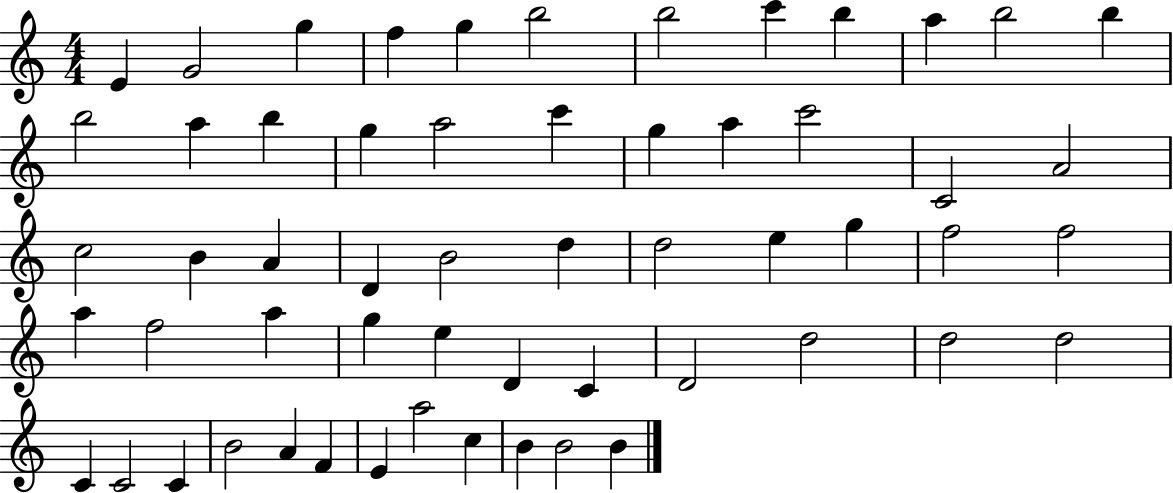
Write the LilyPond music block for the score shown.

{
  \clef treble
  \numericTimeSignature
  \time 4/4
  \key c \major
  e'4 g'2 g''4 | f''4 g''4 b''2 | b''2 c'''4 b''4 | a''4 b''2 b''4 | \break b''2 a''4 b''4 | g''4 a''2 c'''4 | g''4 a''4 c'''2 | c'2 a'2 | \break c''2 b'4 a'4 | d'4 b'2 d''4 | d''2 e''4 g''4 | f''2 f''2 | \break a''4 f''2 a''4 | g''4 e''4 d'4 c'4 | d'2 d''2 | d''2 d''2 | \break c'4 c'2 c'4 | b'2 a'4 f'4 | e'4 a''2 c''4 | b'4 b'2 b'4 | \break \bar "|."
}